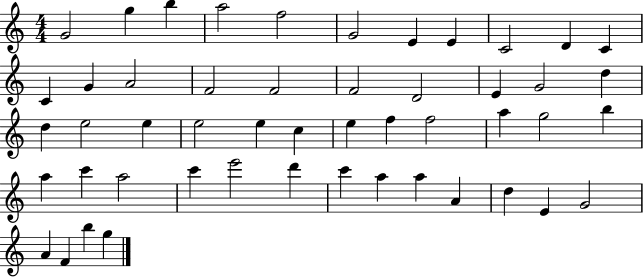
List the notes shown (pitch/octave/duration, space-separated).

G4/h G5/q B5/q A5/h F5/h G4/h E4/q E4/q C4/h D4/q C4/q C4/q G4/q A4/h F4/h F4/h F4/h D4/h E4/q G4/h D5/q D5/q E5/h E5/q E5/h E5/q C5/q E5/q F5/q F5/h A5/q G5/h B5/q A5/q C6/q A5/h C6/q E6/h D6/q C6/q A5/q A5/q A4/q D5/q E4/q G4/h A4/q F4/q B5/q G5/q